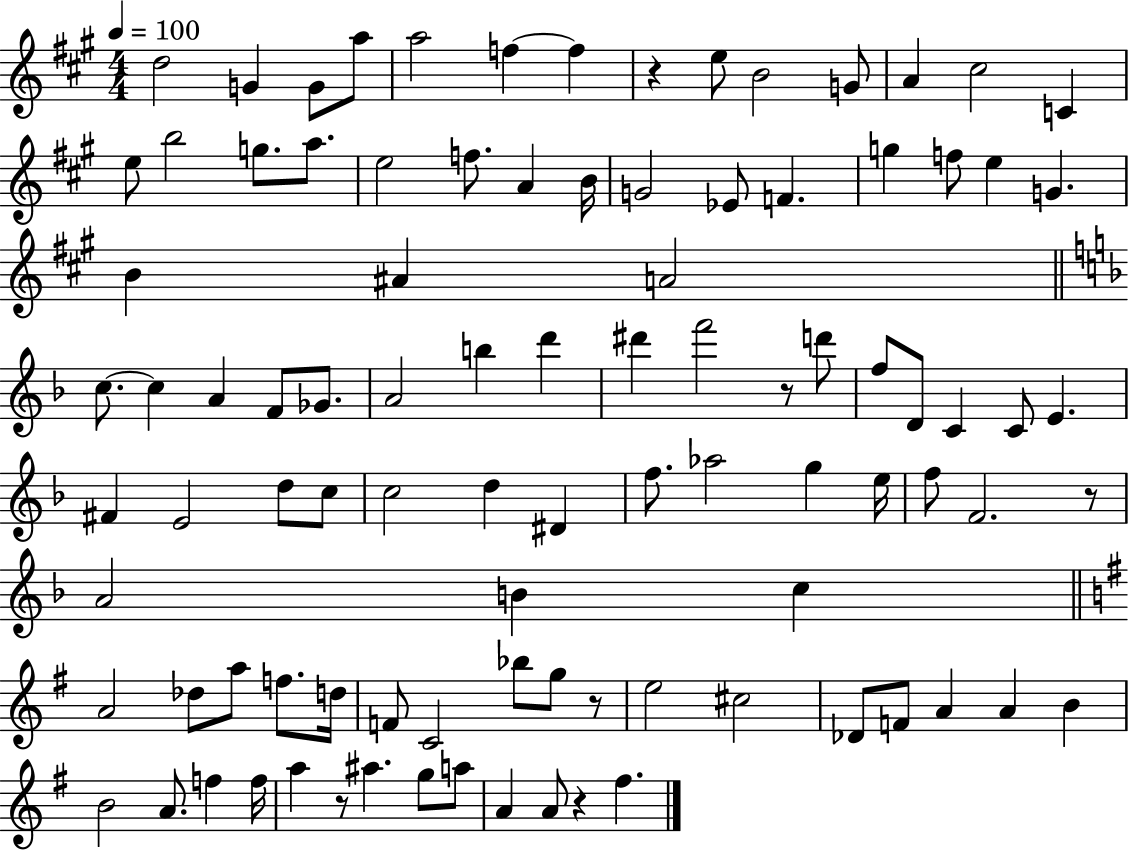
{
  \clef treble
  \numericTimeSignature
  \time 4/4
  \key a \major
  \tempo 4 = 100
  d''2 g'4 g'8 a''8 | a''2 f''4~ f''4 | r4 e''8 b'2 g'8 | a'4 cis''2 c'4 | \break e''8 b''2 g''8. a''8. | e''2 f''8. a'4 b'16 | g'2 ees'8 f'4. | g''4 f''8 e''4 g'4. | \break b'4 ais'4 a'2 | \bar "||" \break \key d \minor c''8.~ c''4 a'4 f'8 ges'8. | a'2 b''4 d'''4 | dis'''4 f'''2 r8 d'''8 | f''8 d'8 c'4 c'8 e'4. | \break fis'4 e'2 d''8 c''8 | c''2 d''4 dis'4 | f''8. aes''2 g''4 e''16 | f''8 f'2. r8 | \break a'2 b'4 c''4 | \bar "||" \break \key e \minor a'2 des''8 a''8 f''8. d''16 | f'8 c'2 bes''8 g''8 r8 | e''2 cis''2 | des'8 f'8 a'4 a'4 b'4 | \break b'2 a'8. f''4 f''16 | a''4 r8 ais''4. g''8 a''8 | a'4 a'8 r4 fis''4. | \bar "|."
}